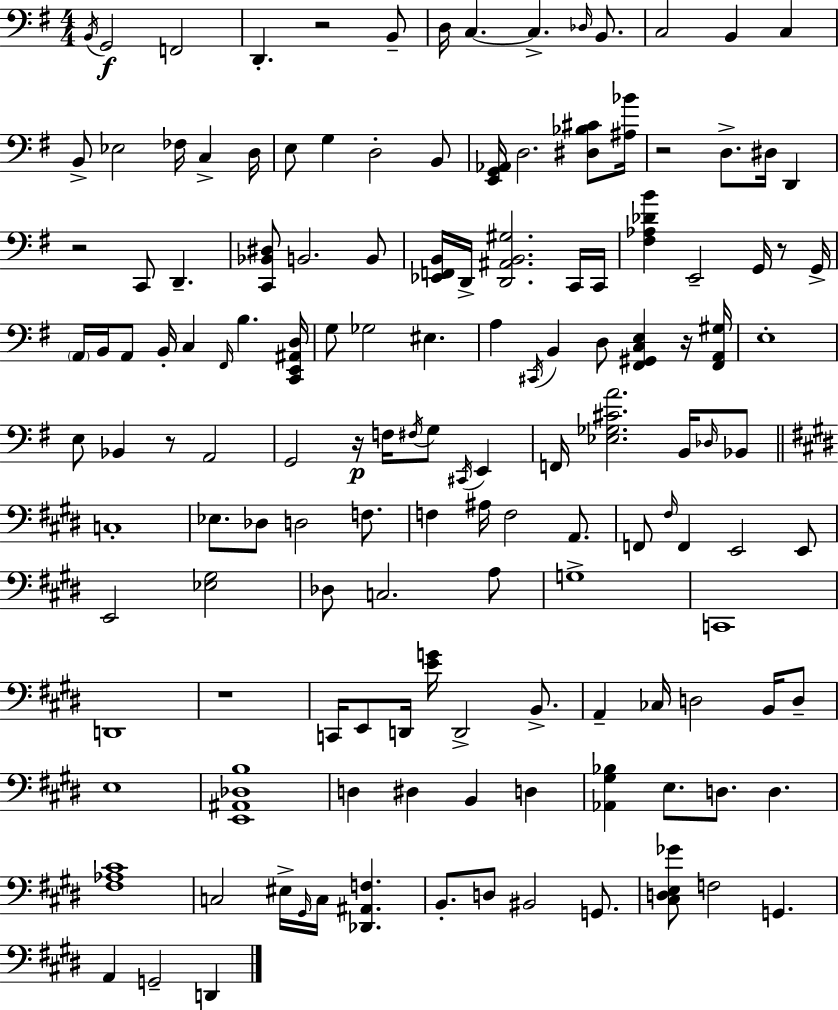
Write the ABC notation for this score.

X:1
T:
M:4/4
L:1/8
K:G clef=bass
{/B,,/2} !f!G,,4 =F,,4 | .D,,3 z4 !tenuto!B,, | D,/2 C,3- !accent!C,3 {_D,/2} B,,3/2 | C,4 B,,2 C,2 |
!accent!B,, _E,4 _F,/2 !accent!C,2 D,/2 | E, G,2 .D,4 B,, | [E,,G,,_A,,]/2 D,6 [^D,_B,^C] [^A,_B]/2 | z4 !accent!D,3/2 ^D,/2 =D,,2 |
z4 C,, !tenuto!D,,3 | [C,,_B,,^D,] =B,,6 =B,, | [_E,,=F,,B,,]/2 !accent!D,,/2 [D,,^A,,B,,^G,]6 C,,/2 C,,/2 | [F,_A,_DB]2 !tenuto!E,,4 G,,/2 z !accent!G,,/2 |
A,,/2 B,,/2 A,, .B,,/2 C,2 {F,,/2} B,3 [C,,E,,^A,,D,]/2 | G, _G,4 ^E,3 | A,2 {/^C,,/2} B,,2 D, [F,,^G,,=C,E,]2 z/2 [F,,A,,^G,]/2 | .E,8 |
E, _B,,2 z A,,4 | G,,4 !p!z/2 =F,/2 {/^F,/2} G, {/^C,,/2} E,,2 | =F,,/2 [_E,_G,^CA]6 B,,/2 {_D,/2} _B,, ||
K:E clef=bass
.=C,8 | _E,3/2 _D, =D,4 =F,3/2 | =F,2 ^A,/2 =F,4 =A,,3/2 | =F,, {^F,/2} =F,,2 E,,4 E,, |
E,,4 [_E,G,]4 | _D, =C,6 A, | !accent!=G,8 | =C,,8 |
=D,,8 | z8 | =C,,/2 E,, =D,,/2 [E=G]/2 !accent!=D,,4 !accent!B,,3/2 | !tenuto!A,,2 _C,/2 =D,4 B,,/2 !tenuto!=D, |
E,8 | [E,,^A,,_D,B,]8 | =D,2 ^D,2 B,,2 =D,2 | [_A,,G,_B,]2 E,3/2 =D,3/2 =D,3 |
[F,_A,C]8 | =C,4 !accent!^E,/2 {G,,/2} =C,/2 [_D,,^A,,=F,]3 | .B,,3/2 =D, ^B,,4 =G,,3/2 | [C,=D,E,_G] =F,4 =G,,3 |
A,,2 !tenuto!=G,,4 =D,,2 |]